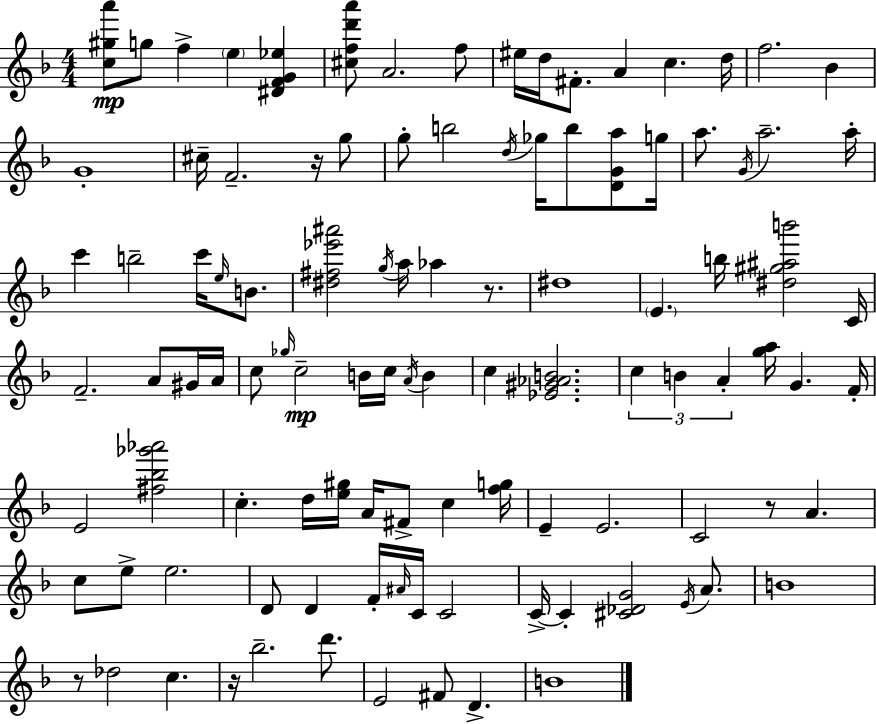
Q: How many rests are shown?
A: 5